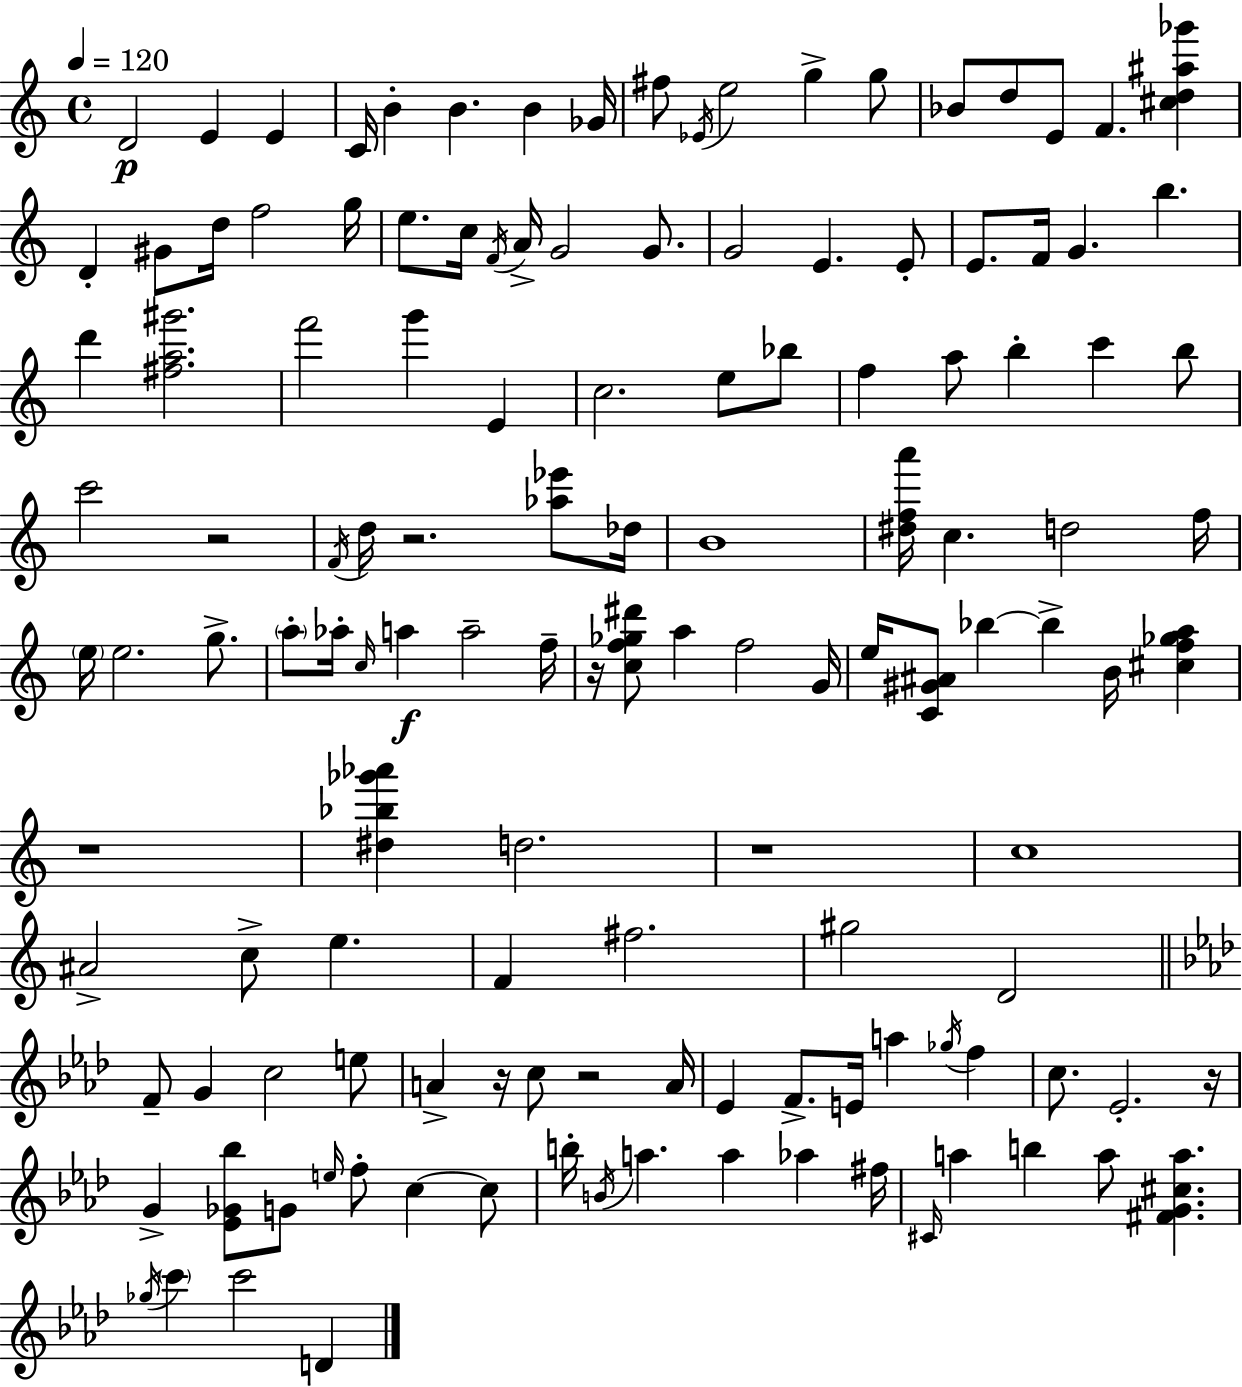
X:1
T:
M:C
L:1/8
Q:1/4=120
K:Am
!p!D4 E2 E2 | C/2 .B2 B3 B2 _G/2 | ^f {/_E/2} =e4 !accent!g2 g | _B d E F3 [^cd^a_g']2 |
.D2 ^G d/2 f4 =g/2 | e3/2 c/2 {/F/2} !accent!A/2 G4 G3/2 | G4 E3 .E | E3/2 F/2 G3 b3 |
d'2 [^fa^g']6 | f'4 g'2 E2 | c6 e _b | f2 a .b2 c'2 b |
c'4 z4 | {/F/2} d/2 z6 [_a_e'] _d/2 | B8 | [^dfa']/2 c3 =d4 f/2 |
e/2 e6 !accent!g3/2 | .a ._a/2 {c/2} !f!=a2 !tenuto!=a4 !tenuto!f/2 | z/2 [cf_g^d'] a2 f4 =G/2 | e/2 [C^G^A] _b2- !accent!_b2 =B/2 [^cf_g=a]2 |
z8 | [^d_b_g'_a']2 =d6 | z8 | c8 |
!accent!^A4 !accent!c e3 | F2 ^f6 | ^g4 D4 ||
K:Fm
!tenuto!F G2 c4 =e | !accent!=A2 z/2 c z4 =A/2 | E2 !accent!F3/2 =E/2 =a2 {/_g/2} f2 | c3/2 .E6 z/2 |
!accent!G2 [E_Gb] =G {=e/2} .f c2- c | .=b/2 {/=B/2} =a3 =a2 _a2 ^f/2 | {^C/2} =a2 =b2 =a [^FG^c=a]3 | {/_g/2} c'2 c'4 =D2 |]